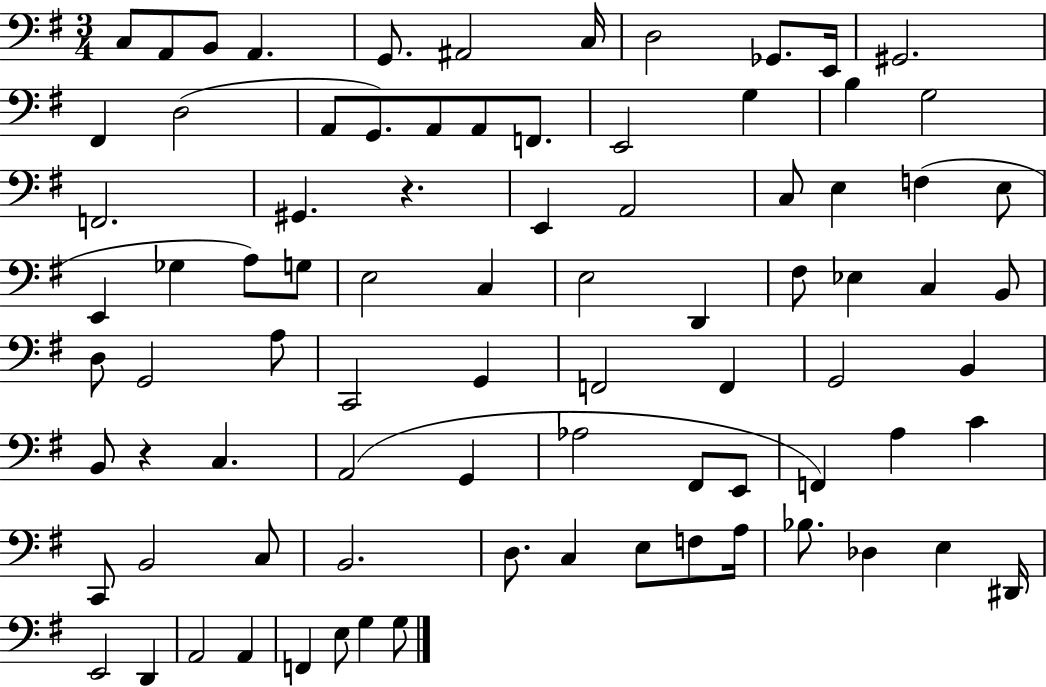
X:1
T:
M:3/4
L:1/8
K:G clef=bass
C, A,, B,, A,,3 | G,,3/2 ^A,,4 C,/2 | D,4 _G,,3/2 E,,/2 | ^G,,6 |
F,,2 (D,4 | A,, G,,3/2) A,, A,, =F,,3/2 | E,,4 G,2 | B,2 G,4 |
=F,,6 | ^G,,3 z3 | E,,2 A,,4 | C, E,2 (=F,2 E, |
E,,2 _G,2 A,) =G, | E,4 C,2 | E,4 D,,2 | F, _E,2 C,2 B,, |
D, G,,4 A, | C,,4 G,,2 | =F,,4 =F,,2 | G,,4 B,,2 |
B,, z2 C,3 | (A,,4 G,,2 | _A,4 F,, E,, | =F,,2) A,2 C2 |
C,, B,,4 C, | B,,6 | D,3/2 C,2 E, =F, A,/2 | _B,3/2 _D,2 E,2 ^D,,/2 |
E,,4 D,,2 | A,,4 A,,2 | =F,,2 E, G,2 G, |]